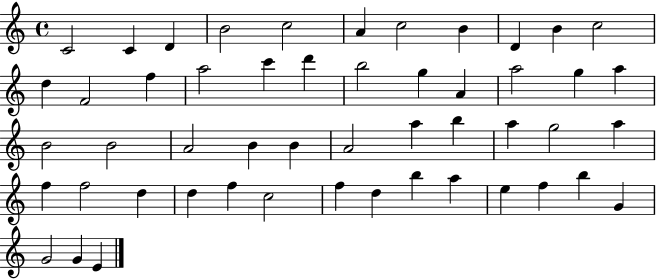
{
  \clef treble
  \time 4/4
  \defaultTimeSignature
  \key c \major
  c'2 c'4 d'4 | b'2 c''2 | a'4 c''2 b'4 | d'4 b'4 c''2 | \break d''4 f'2 f''4 | a''2 c'''4 d'''4 | b''2 g''4 a'4 | a''2 g''4 a''4 | \break b'2 b'2 | a'2 b'4 b'4 | a'2 a''4 b''4 | a''4 g''2 a''4 | \break f''4 f''2 d''4 | d''4 f''4 c''2 | f''4 d''4 b''4 a''4 | e''4 f''4 b''4 g'4 | \break g'2 g'4 e'4 | \bar "|."
}